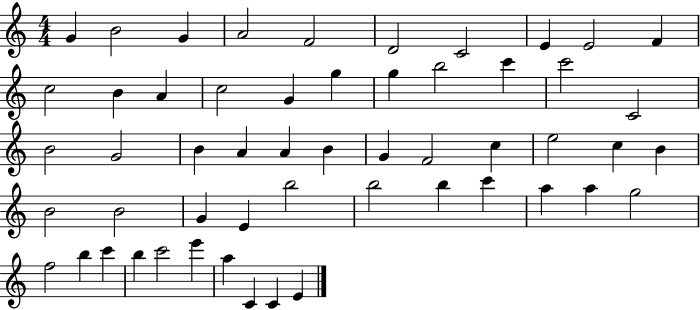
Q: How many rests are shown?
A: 0